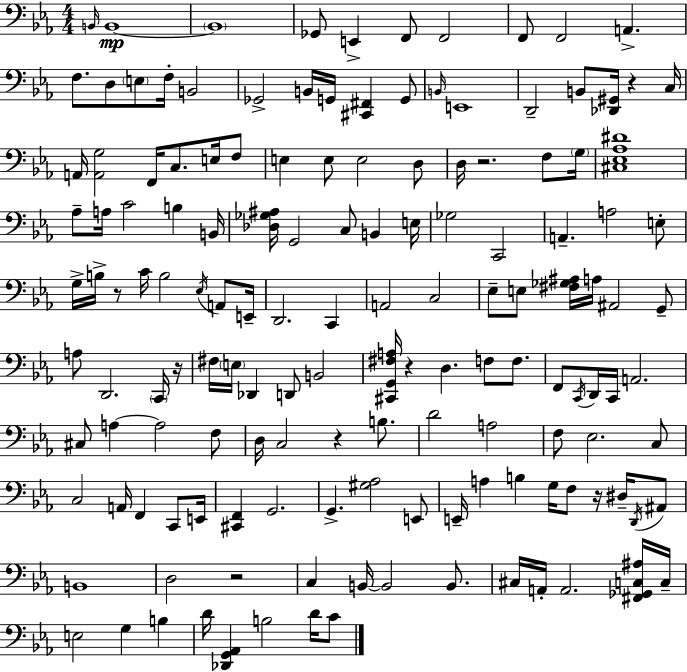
X:1
T:
M:4/4
L:1/8
K:Cm clef=bass
{=B,,/2} !mp!=B,,8- | =B,,8 | _G,, !accent!=E,,2 F,, F,,4 | F,, F,,4 !accent!=A,,3 |
F,3/2 D, =E, .F,/2 =B,,4 | !accent!_G,,4 =B,,/2 =G,,/2 [^C,,^F,,]2 =G,, | {=B,,/2} =E,,8 | !tenuto!D,,4 =B,, [_D,,^G,,]/2 z2 C,/2 |
=A,,/2 [=A,,G,]4 F,,/2 C,3/2 =E,/2 F, | =E,2 =E, =E,4 D, | D,/2 z6 F, G,/2 | [^C,E,A,^D]8 |
!tenuto!A, =A,/2 C4 =B,2 =B,,/2 | [_D,_G,^A,]/2 =G,,4 C, =B,,2 =E,/2 | _G,4 C,,4 | !tenuto!=A,,3 =A,4 .=E, |
!accent!G,/2 !accent!=B,/2 z C/2 =B,4 {/E,/2} =A,, !tenuto!=E,,/2 | D,,6 C,,2 | =A,,4 C,4 | !tenuto!E, =E, [^F,_G,^A,]/2 =A,/2 ^A,,4 !tenuto!=G,, |
=A, D,,6 C,,/2 z/2 | ^F,/2 =E,/2 _D,,2 =D,, =B,,4 | [^C,,G,,^F,=A,]/2 z2 D,3 =F, =F,3/2 | F,, {/C,,/2} D,,/2 C,,/2 =A,,6 |
^C, =A,2- =A,4 F, | D,/2 C,4 z2 =B,3/2 | D4 =A,4 | F, E,6 C, |
C,4 =A,,/2 F,,2 C,, =E,,/2 | [^C,,F,,]2 G,,6 | !accent!G,,3 [^G,A,]4 =E,, | !tenuto!=E,,/2 =A,2 =B,2 G,/2 F, z/2 !tenuto!^D,/2 {/=D,,/2} ^A,, |
=B,,8 | D,4 z4 | C,2 =B,,/2- =B,,4 =B,,3/2 | ^C,/2 .=A,,/2 =A,,6 [^F,,_G,,=C,^A,]/2 !tenuto!=C,/2 |
=E,4 G,2 =B,2 | D/2 [_D,,G,,A,,]2 =B,4 =D/2 C |]